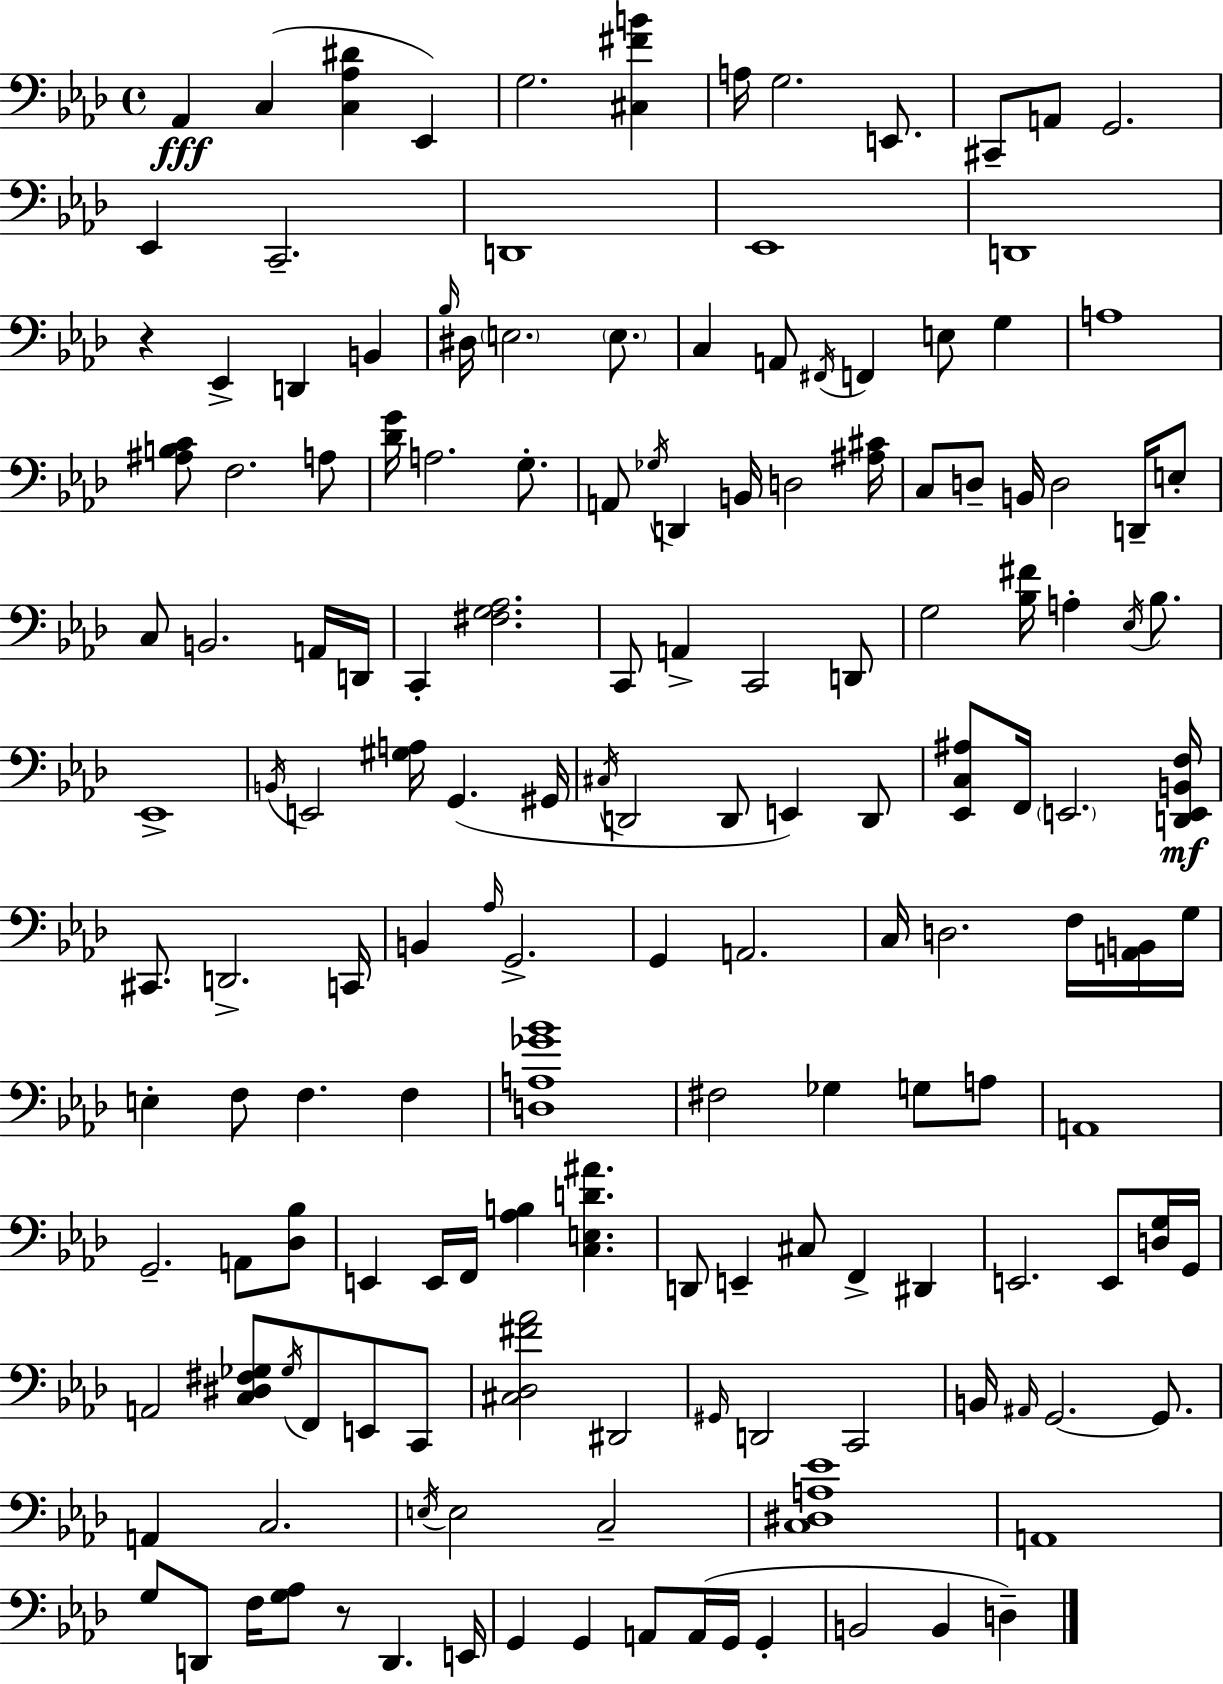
{
  \clef bass
  \time 4/4
  \defaultTimeSignature
  \key aes \major
  aes,4\fff c4( <c aes dis'>4 ees,4) | g2. <cis fis' b'>4 | a16 g2. e,8. | cis,8-- a,8 g,2. | \break ees,4 c,2.-- | d,1 | ees,1 | d,1 | \break r4 ees,4-> d,4 b,4 | \grace { bes16 } dis16 \parenthesize e2. \parenthesize e8. | c4 a,8 \acciaccatura { fis,16 } f,4 e8 g4 | a1 | \break <ais b c'>8 f2. a8 | <des' g'>16 a2. g8.-. | a,8 \acciaccatura { ges16 } d,4 b,16 d2 <ais cis'>16 | c8 d8-- b,16 d2 d,16-- e8-. | \break c8 b,2. a,16 d,16 | c,4-. <fis g aes>2. | c,8 a,4-> c,2 d,8 | g2 <bes fis'>16 a4-. \acciaccatura { ees16 } bes8. | \break ees,1-> | \acciaccatura { b,16 } e,2 <gis a>16 g,4.( gis,16 | \acciaccatura { cis16 } d,2 d,8 e,4) d,8 | <ees, c ais>8 f,16 \parenthesize e,2. <d, e, b, f>16\mf | \break cis,8. d,2.-> c,16 | b,4 \grace { aes16 } g,2.-> | g,4 a,2. | c16 d2. f16 <a, b,>16 g16 | \break e4-. f8 f4. f4 | <d a ges' bes'>1 | fis2 ges4 g8 a8 | a,1 | \break g,2.-- a,8 <des bes>8 | e,4 e,16 f,16 <aes b>4 <c e d' ais'>4. | d,8 e,4-- cis8 f,4-> dis,4 | e,2. e,8 <d g>16 g,16 | \break a,2 <c dis fis ges>8 \acciaccatura { ges16 } f,8 e,8 c,8 | <cis des fis' aes'>2 dis,2 | \grace { gis,16 } d,2 c,2 | b,16 \grace { ais,16 } g,2.~ g,8. | \break a,4 c2. | \acciaccatura { e16 } e2 c2-- | <c dis a ees'>1 | a,1 | \break g8 d,8 f16 <g aes>8 r8 d,4. e,16 | g,4 g,4 a,8 a,16( g,16 g,4-. | b,2 b,4 d4--) | \bar "|."
}